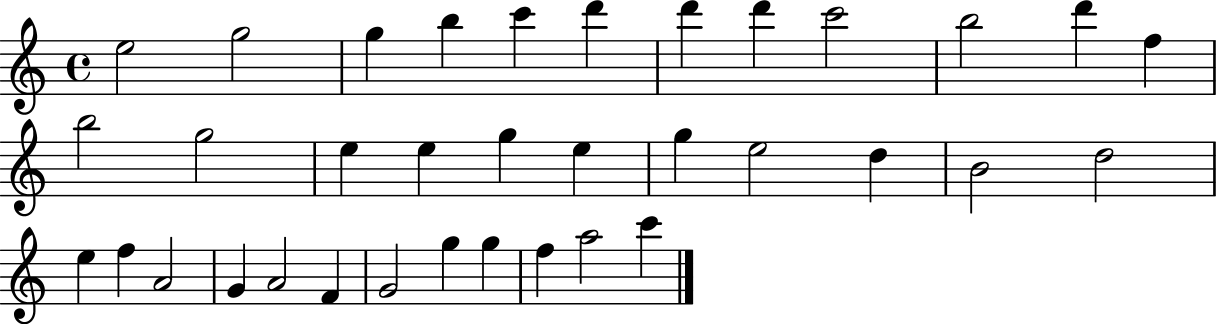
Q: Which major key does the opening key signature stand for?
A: C major